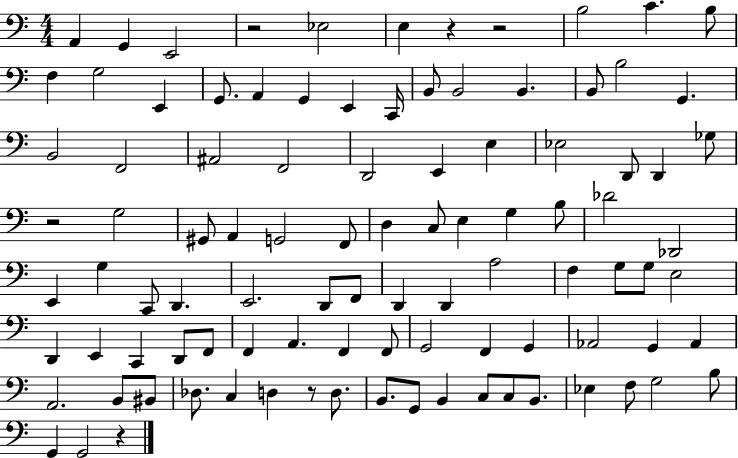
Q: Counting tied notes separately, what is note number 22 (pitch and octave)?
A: G2